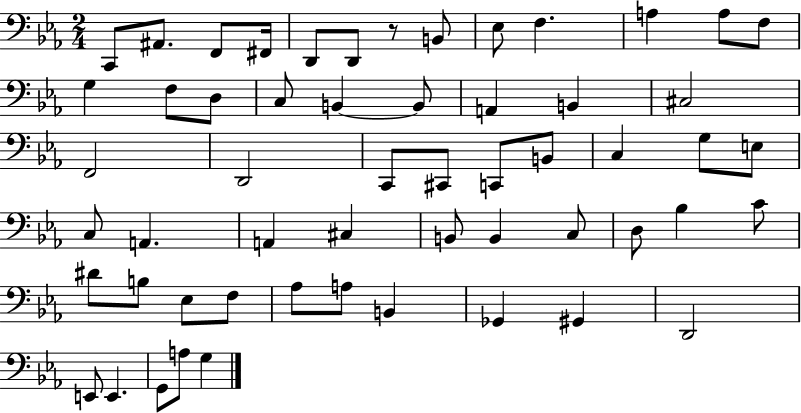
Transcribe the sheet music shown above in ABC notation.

X:1
T:
M:2/4
L:1/8
K:Eb clef=bass
C,, ^A,,3/2 F,, ^F,,/2 | D,, D,, z =B,, | E, F,3 | =A,2 =A, F, |
G,2 F, D, | C, =B,,2- =B,, | =A,,2 =B,,2 | ^C,4 |
F,,4 | D,,4 | C,, ^C,, =C,, =B,, | C,2 G, =E, |
C, =A,,3 | =A,,2 ^C,2 | =B,, =B,,2 C, | D, B,2 C |
^D =B, E, F, | A, =A, =B,,2 | _G,,2 ^G,,2 | D,,4 |
=E,, =E,,3 | G,, =A, G,2 |]